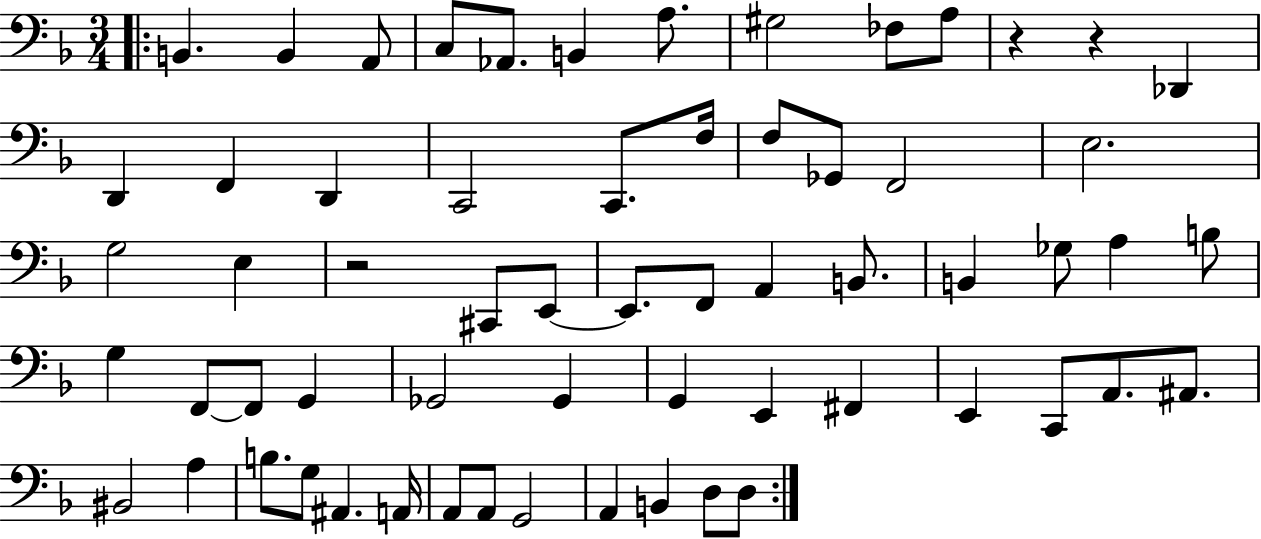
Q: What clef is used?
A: bass